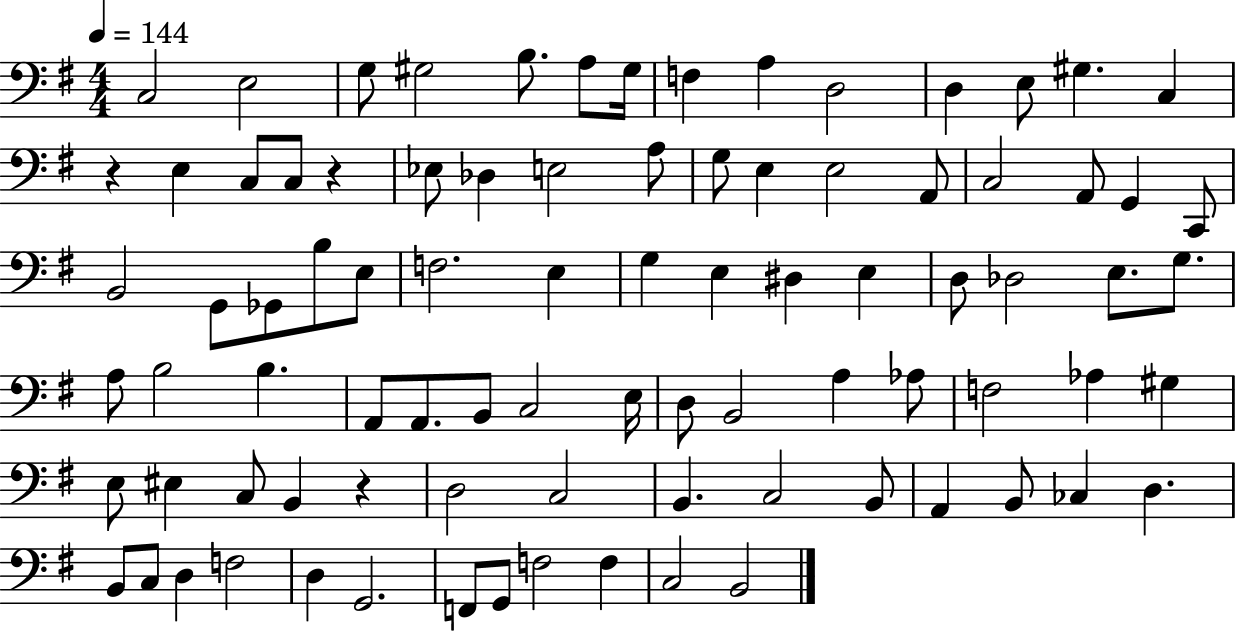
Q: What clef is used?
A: bass